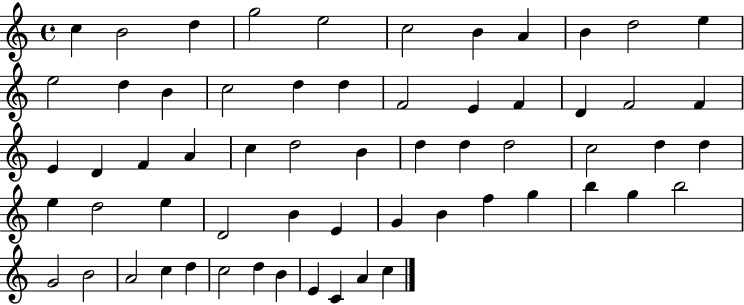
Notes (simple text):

C5/q B4/h D5/q G5/h E5/h C5/h B4/q A4/q B4/q D5/h E5/q E5/h D5/q B4/q C5/h D5/q D5/q F4/h E4/q F4/q D4/q F4/h F4/q E4/q D4/q F4/q A4/q C5/q D5/h B4/q D5/q D5/q D5/h C5/h D5/q D5/q E5/q D5/h E5/q D4/h B4/q E4/q G4/q B4/q F5/q G5/q B5/q G5/q B5/h G4/h B4/h A4/h C5/q D5/q C5/h D5/q B4/q E4/q C4/q A4/q C5/q